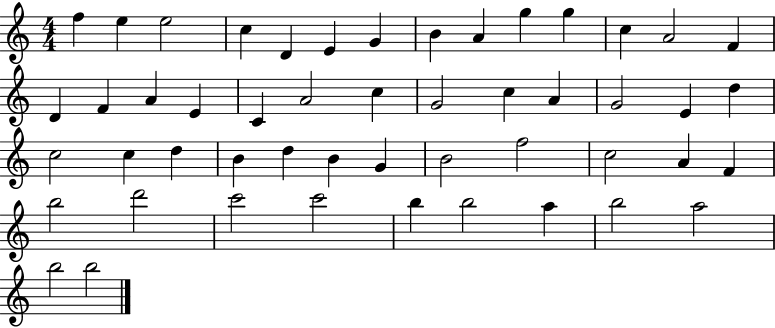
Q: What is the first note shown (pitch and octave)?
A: F5